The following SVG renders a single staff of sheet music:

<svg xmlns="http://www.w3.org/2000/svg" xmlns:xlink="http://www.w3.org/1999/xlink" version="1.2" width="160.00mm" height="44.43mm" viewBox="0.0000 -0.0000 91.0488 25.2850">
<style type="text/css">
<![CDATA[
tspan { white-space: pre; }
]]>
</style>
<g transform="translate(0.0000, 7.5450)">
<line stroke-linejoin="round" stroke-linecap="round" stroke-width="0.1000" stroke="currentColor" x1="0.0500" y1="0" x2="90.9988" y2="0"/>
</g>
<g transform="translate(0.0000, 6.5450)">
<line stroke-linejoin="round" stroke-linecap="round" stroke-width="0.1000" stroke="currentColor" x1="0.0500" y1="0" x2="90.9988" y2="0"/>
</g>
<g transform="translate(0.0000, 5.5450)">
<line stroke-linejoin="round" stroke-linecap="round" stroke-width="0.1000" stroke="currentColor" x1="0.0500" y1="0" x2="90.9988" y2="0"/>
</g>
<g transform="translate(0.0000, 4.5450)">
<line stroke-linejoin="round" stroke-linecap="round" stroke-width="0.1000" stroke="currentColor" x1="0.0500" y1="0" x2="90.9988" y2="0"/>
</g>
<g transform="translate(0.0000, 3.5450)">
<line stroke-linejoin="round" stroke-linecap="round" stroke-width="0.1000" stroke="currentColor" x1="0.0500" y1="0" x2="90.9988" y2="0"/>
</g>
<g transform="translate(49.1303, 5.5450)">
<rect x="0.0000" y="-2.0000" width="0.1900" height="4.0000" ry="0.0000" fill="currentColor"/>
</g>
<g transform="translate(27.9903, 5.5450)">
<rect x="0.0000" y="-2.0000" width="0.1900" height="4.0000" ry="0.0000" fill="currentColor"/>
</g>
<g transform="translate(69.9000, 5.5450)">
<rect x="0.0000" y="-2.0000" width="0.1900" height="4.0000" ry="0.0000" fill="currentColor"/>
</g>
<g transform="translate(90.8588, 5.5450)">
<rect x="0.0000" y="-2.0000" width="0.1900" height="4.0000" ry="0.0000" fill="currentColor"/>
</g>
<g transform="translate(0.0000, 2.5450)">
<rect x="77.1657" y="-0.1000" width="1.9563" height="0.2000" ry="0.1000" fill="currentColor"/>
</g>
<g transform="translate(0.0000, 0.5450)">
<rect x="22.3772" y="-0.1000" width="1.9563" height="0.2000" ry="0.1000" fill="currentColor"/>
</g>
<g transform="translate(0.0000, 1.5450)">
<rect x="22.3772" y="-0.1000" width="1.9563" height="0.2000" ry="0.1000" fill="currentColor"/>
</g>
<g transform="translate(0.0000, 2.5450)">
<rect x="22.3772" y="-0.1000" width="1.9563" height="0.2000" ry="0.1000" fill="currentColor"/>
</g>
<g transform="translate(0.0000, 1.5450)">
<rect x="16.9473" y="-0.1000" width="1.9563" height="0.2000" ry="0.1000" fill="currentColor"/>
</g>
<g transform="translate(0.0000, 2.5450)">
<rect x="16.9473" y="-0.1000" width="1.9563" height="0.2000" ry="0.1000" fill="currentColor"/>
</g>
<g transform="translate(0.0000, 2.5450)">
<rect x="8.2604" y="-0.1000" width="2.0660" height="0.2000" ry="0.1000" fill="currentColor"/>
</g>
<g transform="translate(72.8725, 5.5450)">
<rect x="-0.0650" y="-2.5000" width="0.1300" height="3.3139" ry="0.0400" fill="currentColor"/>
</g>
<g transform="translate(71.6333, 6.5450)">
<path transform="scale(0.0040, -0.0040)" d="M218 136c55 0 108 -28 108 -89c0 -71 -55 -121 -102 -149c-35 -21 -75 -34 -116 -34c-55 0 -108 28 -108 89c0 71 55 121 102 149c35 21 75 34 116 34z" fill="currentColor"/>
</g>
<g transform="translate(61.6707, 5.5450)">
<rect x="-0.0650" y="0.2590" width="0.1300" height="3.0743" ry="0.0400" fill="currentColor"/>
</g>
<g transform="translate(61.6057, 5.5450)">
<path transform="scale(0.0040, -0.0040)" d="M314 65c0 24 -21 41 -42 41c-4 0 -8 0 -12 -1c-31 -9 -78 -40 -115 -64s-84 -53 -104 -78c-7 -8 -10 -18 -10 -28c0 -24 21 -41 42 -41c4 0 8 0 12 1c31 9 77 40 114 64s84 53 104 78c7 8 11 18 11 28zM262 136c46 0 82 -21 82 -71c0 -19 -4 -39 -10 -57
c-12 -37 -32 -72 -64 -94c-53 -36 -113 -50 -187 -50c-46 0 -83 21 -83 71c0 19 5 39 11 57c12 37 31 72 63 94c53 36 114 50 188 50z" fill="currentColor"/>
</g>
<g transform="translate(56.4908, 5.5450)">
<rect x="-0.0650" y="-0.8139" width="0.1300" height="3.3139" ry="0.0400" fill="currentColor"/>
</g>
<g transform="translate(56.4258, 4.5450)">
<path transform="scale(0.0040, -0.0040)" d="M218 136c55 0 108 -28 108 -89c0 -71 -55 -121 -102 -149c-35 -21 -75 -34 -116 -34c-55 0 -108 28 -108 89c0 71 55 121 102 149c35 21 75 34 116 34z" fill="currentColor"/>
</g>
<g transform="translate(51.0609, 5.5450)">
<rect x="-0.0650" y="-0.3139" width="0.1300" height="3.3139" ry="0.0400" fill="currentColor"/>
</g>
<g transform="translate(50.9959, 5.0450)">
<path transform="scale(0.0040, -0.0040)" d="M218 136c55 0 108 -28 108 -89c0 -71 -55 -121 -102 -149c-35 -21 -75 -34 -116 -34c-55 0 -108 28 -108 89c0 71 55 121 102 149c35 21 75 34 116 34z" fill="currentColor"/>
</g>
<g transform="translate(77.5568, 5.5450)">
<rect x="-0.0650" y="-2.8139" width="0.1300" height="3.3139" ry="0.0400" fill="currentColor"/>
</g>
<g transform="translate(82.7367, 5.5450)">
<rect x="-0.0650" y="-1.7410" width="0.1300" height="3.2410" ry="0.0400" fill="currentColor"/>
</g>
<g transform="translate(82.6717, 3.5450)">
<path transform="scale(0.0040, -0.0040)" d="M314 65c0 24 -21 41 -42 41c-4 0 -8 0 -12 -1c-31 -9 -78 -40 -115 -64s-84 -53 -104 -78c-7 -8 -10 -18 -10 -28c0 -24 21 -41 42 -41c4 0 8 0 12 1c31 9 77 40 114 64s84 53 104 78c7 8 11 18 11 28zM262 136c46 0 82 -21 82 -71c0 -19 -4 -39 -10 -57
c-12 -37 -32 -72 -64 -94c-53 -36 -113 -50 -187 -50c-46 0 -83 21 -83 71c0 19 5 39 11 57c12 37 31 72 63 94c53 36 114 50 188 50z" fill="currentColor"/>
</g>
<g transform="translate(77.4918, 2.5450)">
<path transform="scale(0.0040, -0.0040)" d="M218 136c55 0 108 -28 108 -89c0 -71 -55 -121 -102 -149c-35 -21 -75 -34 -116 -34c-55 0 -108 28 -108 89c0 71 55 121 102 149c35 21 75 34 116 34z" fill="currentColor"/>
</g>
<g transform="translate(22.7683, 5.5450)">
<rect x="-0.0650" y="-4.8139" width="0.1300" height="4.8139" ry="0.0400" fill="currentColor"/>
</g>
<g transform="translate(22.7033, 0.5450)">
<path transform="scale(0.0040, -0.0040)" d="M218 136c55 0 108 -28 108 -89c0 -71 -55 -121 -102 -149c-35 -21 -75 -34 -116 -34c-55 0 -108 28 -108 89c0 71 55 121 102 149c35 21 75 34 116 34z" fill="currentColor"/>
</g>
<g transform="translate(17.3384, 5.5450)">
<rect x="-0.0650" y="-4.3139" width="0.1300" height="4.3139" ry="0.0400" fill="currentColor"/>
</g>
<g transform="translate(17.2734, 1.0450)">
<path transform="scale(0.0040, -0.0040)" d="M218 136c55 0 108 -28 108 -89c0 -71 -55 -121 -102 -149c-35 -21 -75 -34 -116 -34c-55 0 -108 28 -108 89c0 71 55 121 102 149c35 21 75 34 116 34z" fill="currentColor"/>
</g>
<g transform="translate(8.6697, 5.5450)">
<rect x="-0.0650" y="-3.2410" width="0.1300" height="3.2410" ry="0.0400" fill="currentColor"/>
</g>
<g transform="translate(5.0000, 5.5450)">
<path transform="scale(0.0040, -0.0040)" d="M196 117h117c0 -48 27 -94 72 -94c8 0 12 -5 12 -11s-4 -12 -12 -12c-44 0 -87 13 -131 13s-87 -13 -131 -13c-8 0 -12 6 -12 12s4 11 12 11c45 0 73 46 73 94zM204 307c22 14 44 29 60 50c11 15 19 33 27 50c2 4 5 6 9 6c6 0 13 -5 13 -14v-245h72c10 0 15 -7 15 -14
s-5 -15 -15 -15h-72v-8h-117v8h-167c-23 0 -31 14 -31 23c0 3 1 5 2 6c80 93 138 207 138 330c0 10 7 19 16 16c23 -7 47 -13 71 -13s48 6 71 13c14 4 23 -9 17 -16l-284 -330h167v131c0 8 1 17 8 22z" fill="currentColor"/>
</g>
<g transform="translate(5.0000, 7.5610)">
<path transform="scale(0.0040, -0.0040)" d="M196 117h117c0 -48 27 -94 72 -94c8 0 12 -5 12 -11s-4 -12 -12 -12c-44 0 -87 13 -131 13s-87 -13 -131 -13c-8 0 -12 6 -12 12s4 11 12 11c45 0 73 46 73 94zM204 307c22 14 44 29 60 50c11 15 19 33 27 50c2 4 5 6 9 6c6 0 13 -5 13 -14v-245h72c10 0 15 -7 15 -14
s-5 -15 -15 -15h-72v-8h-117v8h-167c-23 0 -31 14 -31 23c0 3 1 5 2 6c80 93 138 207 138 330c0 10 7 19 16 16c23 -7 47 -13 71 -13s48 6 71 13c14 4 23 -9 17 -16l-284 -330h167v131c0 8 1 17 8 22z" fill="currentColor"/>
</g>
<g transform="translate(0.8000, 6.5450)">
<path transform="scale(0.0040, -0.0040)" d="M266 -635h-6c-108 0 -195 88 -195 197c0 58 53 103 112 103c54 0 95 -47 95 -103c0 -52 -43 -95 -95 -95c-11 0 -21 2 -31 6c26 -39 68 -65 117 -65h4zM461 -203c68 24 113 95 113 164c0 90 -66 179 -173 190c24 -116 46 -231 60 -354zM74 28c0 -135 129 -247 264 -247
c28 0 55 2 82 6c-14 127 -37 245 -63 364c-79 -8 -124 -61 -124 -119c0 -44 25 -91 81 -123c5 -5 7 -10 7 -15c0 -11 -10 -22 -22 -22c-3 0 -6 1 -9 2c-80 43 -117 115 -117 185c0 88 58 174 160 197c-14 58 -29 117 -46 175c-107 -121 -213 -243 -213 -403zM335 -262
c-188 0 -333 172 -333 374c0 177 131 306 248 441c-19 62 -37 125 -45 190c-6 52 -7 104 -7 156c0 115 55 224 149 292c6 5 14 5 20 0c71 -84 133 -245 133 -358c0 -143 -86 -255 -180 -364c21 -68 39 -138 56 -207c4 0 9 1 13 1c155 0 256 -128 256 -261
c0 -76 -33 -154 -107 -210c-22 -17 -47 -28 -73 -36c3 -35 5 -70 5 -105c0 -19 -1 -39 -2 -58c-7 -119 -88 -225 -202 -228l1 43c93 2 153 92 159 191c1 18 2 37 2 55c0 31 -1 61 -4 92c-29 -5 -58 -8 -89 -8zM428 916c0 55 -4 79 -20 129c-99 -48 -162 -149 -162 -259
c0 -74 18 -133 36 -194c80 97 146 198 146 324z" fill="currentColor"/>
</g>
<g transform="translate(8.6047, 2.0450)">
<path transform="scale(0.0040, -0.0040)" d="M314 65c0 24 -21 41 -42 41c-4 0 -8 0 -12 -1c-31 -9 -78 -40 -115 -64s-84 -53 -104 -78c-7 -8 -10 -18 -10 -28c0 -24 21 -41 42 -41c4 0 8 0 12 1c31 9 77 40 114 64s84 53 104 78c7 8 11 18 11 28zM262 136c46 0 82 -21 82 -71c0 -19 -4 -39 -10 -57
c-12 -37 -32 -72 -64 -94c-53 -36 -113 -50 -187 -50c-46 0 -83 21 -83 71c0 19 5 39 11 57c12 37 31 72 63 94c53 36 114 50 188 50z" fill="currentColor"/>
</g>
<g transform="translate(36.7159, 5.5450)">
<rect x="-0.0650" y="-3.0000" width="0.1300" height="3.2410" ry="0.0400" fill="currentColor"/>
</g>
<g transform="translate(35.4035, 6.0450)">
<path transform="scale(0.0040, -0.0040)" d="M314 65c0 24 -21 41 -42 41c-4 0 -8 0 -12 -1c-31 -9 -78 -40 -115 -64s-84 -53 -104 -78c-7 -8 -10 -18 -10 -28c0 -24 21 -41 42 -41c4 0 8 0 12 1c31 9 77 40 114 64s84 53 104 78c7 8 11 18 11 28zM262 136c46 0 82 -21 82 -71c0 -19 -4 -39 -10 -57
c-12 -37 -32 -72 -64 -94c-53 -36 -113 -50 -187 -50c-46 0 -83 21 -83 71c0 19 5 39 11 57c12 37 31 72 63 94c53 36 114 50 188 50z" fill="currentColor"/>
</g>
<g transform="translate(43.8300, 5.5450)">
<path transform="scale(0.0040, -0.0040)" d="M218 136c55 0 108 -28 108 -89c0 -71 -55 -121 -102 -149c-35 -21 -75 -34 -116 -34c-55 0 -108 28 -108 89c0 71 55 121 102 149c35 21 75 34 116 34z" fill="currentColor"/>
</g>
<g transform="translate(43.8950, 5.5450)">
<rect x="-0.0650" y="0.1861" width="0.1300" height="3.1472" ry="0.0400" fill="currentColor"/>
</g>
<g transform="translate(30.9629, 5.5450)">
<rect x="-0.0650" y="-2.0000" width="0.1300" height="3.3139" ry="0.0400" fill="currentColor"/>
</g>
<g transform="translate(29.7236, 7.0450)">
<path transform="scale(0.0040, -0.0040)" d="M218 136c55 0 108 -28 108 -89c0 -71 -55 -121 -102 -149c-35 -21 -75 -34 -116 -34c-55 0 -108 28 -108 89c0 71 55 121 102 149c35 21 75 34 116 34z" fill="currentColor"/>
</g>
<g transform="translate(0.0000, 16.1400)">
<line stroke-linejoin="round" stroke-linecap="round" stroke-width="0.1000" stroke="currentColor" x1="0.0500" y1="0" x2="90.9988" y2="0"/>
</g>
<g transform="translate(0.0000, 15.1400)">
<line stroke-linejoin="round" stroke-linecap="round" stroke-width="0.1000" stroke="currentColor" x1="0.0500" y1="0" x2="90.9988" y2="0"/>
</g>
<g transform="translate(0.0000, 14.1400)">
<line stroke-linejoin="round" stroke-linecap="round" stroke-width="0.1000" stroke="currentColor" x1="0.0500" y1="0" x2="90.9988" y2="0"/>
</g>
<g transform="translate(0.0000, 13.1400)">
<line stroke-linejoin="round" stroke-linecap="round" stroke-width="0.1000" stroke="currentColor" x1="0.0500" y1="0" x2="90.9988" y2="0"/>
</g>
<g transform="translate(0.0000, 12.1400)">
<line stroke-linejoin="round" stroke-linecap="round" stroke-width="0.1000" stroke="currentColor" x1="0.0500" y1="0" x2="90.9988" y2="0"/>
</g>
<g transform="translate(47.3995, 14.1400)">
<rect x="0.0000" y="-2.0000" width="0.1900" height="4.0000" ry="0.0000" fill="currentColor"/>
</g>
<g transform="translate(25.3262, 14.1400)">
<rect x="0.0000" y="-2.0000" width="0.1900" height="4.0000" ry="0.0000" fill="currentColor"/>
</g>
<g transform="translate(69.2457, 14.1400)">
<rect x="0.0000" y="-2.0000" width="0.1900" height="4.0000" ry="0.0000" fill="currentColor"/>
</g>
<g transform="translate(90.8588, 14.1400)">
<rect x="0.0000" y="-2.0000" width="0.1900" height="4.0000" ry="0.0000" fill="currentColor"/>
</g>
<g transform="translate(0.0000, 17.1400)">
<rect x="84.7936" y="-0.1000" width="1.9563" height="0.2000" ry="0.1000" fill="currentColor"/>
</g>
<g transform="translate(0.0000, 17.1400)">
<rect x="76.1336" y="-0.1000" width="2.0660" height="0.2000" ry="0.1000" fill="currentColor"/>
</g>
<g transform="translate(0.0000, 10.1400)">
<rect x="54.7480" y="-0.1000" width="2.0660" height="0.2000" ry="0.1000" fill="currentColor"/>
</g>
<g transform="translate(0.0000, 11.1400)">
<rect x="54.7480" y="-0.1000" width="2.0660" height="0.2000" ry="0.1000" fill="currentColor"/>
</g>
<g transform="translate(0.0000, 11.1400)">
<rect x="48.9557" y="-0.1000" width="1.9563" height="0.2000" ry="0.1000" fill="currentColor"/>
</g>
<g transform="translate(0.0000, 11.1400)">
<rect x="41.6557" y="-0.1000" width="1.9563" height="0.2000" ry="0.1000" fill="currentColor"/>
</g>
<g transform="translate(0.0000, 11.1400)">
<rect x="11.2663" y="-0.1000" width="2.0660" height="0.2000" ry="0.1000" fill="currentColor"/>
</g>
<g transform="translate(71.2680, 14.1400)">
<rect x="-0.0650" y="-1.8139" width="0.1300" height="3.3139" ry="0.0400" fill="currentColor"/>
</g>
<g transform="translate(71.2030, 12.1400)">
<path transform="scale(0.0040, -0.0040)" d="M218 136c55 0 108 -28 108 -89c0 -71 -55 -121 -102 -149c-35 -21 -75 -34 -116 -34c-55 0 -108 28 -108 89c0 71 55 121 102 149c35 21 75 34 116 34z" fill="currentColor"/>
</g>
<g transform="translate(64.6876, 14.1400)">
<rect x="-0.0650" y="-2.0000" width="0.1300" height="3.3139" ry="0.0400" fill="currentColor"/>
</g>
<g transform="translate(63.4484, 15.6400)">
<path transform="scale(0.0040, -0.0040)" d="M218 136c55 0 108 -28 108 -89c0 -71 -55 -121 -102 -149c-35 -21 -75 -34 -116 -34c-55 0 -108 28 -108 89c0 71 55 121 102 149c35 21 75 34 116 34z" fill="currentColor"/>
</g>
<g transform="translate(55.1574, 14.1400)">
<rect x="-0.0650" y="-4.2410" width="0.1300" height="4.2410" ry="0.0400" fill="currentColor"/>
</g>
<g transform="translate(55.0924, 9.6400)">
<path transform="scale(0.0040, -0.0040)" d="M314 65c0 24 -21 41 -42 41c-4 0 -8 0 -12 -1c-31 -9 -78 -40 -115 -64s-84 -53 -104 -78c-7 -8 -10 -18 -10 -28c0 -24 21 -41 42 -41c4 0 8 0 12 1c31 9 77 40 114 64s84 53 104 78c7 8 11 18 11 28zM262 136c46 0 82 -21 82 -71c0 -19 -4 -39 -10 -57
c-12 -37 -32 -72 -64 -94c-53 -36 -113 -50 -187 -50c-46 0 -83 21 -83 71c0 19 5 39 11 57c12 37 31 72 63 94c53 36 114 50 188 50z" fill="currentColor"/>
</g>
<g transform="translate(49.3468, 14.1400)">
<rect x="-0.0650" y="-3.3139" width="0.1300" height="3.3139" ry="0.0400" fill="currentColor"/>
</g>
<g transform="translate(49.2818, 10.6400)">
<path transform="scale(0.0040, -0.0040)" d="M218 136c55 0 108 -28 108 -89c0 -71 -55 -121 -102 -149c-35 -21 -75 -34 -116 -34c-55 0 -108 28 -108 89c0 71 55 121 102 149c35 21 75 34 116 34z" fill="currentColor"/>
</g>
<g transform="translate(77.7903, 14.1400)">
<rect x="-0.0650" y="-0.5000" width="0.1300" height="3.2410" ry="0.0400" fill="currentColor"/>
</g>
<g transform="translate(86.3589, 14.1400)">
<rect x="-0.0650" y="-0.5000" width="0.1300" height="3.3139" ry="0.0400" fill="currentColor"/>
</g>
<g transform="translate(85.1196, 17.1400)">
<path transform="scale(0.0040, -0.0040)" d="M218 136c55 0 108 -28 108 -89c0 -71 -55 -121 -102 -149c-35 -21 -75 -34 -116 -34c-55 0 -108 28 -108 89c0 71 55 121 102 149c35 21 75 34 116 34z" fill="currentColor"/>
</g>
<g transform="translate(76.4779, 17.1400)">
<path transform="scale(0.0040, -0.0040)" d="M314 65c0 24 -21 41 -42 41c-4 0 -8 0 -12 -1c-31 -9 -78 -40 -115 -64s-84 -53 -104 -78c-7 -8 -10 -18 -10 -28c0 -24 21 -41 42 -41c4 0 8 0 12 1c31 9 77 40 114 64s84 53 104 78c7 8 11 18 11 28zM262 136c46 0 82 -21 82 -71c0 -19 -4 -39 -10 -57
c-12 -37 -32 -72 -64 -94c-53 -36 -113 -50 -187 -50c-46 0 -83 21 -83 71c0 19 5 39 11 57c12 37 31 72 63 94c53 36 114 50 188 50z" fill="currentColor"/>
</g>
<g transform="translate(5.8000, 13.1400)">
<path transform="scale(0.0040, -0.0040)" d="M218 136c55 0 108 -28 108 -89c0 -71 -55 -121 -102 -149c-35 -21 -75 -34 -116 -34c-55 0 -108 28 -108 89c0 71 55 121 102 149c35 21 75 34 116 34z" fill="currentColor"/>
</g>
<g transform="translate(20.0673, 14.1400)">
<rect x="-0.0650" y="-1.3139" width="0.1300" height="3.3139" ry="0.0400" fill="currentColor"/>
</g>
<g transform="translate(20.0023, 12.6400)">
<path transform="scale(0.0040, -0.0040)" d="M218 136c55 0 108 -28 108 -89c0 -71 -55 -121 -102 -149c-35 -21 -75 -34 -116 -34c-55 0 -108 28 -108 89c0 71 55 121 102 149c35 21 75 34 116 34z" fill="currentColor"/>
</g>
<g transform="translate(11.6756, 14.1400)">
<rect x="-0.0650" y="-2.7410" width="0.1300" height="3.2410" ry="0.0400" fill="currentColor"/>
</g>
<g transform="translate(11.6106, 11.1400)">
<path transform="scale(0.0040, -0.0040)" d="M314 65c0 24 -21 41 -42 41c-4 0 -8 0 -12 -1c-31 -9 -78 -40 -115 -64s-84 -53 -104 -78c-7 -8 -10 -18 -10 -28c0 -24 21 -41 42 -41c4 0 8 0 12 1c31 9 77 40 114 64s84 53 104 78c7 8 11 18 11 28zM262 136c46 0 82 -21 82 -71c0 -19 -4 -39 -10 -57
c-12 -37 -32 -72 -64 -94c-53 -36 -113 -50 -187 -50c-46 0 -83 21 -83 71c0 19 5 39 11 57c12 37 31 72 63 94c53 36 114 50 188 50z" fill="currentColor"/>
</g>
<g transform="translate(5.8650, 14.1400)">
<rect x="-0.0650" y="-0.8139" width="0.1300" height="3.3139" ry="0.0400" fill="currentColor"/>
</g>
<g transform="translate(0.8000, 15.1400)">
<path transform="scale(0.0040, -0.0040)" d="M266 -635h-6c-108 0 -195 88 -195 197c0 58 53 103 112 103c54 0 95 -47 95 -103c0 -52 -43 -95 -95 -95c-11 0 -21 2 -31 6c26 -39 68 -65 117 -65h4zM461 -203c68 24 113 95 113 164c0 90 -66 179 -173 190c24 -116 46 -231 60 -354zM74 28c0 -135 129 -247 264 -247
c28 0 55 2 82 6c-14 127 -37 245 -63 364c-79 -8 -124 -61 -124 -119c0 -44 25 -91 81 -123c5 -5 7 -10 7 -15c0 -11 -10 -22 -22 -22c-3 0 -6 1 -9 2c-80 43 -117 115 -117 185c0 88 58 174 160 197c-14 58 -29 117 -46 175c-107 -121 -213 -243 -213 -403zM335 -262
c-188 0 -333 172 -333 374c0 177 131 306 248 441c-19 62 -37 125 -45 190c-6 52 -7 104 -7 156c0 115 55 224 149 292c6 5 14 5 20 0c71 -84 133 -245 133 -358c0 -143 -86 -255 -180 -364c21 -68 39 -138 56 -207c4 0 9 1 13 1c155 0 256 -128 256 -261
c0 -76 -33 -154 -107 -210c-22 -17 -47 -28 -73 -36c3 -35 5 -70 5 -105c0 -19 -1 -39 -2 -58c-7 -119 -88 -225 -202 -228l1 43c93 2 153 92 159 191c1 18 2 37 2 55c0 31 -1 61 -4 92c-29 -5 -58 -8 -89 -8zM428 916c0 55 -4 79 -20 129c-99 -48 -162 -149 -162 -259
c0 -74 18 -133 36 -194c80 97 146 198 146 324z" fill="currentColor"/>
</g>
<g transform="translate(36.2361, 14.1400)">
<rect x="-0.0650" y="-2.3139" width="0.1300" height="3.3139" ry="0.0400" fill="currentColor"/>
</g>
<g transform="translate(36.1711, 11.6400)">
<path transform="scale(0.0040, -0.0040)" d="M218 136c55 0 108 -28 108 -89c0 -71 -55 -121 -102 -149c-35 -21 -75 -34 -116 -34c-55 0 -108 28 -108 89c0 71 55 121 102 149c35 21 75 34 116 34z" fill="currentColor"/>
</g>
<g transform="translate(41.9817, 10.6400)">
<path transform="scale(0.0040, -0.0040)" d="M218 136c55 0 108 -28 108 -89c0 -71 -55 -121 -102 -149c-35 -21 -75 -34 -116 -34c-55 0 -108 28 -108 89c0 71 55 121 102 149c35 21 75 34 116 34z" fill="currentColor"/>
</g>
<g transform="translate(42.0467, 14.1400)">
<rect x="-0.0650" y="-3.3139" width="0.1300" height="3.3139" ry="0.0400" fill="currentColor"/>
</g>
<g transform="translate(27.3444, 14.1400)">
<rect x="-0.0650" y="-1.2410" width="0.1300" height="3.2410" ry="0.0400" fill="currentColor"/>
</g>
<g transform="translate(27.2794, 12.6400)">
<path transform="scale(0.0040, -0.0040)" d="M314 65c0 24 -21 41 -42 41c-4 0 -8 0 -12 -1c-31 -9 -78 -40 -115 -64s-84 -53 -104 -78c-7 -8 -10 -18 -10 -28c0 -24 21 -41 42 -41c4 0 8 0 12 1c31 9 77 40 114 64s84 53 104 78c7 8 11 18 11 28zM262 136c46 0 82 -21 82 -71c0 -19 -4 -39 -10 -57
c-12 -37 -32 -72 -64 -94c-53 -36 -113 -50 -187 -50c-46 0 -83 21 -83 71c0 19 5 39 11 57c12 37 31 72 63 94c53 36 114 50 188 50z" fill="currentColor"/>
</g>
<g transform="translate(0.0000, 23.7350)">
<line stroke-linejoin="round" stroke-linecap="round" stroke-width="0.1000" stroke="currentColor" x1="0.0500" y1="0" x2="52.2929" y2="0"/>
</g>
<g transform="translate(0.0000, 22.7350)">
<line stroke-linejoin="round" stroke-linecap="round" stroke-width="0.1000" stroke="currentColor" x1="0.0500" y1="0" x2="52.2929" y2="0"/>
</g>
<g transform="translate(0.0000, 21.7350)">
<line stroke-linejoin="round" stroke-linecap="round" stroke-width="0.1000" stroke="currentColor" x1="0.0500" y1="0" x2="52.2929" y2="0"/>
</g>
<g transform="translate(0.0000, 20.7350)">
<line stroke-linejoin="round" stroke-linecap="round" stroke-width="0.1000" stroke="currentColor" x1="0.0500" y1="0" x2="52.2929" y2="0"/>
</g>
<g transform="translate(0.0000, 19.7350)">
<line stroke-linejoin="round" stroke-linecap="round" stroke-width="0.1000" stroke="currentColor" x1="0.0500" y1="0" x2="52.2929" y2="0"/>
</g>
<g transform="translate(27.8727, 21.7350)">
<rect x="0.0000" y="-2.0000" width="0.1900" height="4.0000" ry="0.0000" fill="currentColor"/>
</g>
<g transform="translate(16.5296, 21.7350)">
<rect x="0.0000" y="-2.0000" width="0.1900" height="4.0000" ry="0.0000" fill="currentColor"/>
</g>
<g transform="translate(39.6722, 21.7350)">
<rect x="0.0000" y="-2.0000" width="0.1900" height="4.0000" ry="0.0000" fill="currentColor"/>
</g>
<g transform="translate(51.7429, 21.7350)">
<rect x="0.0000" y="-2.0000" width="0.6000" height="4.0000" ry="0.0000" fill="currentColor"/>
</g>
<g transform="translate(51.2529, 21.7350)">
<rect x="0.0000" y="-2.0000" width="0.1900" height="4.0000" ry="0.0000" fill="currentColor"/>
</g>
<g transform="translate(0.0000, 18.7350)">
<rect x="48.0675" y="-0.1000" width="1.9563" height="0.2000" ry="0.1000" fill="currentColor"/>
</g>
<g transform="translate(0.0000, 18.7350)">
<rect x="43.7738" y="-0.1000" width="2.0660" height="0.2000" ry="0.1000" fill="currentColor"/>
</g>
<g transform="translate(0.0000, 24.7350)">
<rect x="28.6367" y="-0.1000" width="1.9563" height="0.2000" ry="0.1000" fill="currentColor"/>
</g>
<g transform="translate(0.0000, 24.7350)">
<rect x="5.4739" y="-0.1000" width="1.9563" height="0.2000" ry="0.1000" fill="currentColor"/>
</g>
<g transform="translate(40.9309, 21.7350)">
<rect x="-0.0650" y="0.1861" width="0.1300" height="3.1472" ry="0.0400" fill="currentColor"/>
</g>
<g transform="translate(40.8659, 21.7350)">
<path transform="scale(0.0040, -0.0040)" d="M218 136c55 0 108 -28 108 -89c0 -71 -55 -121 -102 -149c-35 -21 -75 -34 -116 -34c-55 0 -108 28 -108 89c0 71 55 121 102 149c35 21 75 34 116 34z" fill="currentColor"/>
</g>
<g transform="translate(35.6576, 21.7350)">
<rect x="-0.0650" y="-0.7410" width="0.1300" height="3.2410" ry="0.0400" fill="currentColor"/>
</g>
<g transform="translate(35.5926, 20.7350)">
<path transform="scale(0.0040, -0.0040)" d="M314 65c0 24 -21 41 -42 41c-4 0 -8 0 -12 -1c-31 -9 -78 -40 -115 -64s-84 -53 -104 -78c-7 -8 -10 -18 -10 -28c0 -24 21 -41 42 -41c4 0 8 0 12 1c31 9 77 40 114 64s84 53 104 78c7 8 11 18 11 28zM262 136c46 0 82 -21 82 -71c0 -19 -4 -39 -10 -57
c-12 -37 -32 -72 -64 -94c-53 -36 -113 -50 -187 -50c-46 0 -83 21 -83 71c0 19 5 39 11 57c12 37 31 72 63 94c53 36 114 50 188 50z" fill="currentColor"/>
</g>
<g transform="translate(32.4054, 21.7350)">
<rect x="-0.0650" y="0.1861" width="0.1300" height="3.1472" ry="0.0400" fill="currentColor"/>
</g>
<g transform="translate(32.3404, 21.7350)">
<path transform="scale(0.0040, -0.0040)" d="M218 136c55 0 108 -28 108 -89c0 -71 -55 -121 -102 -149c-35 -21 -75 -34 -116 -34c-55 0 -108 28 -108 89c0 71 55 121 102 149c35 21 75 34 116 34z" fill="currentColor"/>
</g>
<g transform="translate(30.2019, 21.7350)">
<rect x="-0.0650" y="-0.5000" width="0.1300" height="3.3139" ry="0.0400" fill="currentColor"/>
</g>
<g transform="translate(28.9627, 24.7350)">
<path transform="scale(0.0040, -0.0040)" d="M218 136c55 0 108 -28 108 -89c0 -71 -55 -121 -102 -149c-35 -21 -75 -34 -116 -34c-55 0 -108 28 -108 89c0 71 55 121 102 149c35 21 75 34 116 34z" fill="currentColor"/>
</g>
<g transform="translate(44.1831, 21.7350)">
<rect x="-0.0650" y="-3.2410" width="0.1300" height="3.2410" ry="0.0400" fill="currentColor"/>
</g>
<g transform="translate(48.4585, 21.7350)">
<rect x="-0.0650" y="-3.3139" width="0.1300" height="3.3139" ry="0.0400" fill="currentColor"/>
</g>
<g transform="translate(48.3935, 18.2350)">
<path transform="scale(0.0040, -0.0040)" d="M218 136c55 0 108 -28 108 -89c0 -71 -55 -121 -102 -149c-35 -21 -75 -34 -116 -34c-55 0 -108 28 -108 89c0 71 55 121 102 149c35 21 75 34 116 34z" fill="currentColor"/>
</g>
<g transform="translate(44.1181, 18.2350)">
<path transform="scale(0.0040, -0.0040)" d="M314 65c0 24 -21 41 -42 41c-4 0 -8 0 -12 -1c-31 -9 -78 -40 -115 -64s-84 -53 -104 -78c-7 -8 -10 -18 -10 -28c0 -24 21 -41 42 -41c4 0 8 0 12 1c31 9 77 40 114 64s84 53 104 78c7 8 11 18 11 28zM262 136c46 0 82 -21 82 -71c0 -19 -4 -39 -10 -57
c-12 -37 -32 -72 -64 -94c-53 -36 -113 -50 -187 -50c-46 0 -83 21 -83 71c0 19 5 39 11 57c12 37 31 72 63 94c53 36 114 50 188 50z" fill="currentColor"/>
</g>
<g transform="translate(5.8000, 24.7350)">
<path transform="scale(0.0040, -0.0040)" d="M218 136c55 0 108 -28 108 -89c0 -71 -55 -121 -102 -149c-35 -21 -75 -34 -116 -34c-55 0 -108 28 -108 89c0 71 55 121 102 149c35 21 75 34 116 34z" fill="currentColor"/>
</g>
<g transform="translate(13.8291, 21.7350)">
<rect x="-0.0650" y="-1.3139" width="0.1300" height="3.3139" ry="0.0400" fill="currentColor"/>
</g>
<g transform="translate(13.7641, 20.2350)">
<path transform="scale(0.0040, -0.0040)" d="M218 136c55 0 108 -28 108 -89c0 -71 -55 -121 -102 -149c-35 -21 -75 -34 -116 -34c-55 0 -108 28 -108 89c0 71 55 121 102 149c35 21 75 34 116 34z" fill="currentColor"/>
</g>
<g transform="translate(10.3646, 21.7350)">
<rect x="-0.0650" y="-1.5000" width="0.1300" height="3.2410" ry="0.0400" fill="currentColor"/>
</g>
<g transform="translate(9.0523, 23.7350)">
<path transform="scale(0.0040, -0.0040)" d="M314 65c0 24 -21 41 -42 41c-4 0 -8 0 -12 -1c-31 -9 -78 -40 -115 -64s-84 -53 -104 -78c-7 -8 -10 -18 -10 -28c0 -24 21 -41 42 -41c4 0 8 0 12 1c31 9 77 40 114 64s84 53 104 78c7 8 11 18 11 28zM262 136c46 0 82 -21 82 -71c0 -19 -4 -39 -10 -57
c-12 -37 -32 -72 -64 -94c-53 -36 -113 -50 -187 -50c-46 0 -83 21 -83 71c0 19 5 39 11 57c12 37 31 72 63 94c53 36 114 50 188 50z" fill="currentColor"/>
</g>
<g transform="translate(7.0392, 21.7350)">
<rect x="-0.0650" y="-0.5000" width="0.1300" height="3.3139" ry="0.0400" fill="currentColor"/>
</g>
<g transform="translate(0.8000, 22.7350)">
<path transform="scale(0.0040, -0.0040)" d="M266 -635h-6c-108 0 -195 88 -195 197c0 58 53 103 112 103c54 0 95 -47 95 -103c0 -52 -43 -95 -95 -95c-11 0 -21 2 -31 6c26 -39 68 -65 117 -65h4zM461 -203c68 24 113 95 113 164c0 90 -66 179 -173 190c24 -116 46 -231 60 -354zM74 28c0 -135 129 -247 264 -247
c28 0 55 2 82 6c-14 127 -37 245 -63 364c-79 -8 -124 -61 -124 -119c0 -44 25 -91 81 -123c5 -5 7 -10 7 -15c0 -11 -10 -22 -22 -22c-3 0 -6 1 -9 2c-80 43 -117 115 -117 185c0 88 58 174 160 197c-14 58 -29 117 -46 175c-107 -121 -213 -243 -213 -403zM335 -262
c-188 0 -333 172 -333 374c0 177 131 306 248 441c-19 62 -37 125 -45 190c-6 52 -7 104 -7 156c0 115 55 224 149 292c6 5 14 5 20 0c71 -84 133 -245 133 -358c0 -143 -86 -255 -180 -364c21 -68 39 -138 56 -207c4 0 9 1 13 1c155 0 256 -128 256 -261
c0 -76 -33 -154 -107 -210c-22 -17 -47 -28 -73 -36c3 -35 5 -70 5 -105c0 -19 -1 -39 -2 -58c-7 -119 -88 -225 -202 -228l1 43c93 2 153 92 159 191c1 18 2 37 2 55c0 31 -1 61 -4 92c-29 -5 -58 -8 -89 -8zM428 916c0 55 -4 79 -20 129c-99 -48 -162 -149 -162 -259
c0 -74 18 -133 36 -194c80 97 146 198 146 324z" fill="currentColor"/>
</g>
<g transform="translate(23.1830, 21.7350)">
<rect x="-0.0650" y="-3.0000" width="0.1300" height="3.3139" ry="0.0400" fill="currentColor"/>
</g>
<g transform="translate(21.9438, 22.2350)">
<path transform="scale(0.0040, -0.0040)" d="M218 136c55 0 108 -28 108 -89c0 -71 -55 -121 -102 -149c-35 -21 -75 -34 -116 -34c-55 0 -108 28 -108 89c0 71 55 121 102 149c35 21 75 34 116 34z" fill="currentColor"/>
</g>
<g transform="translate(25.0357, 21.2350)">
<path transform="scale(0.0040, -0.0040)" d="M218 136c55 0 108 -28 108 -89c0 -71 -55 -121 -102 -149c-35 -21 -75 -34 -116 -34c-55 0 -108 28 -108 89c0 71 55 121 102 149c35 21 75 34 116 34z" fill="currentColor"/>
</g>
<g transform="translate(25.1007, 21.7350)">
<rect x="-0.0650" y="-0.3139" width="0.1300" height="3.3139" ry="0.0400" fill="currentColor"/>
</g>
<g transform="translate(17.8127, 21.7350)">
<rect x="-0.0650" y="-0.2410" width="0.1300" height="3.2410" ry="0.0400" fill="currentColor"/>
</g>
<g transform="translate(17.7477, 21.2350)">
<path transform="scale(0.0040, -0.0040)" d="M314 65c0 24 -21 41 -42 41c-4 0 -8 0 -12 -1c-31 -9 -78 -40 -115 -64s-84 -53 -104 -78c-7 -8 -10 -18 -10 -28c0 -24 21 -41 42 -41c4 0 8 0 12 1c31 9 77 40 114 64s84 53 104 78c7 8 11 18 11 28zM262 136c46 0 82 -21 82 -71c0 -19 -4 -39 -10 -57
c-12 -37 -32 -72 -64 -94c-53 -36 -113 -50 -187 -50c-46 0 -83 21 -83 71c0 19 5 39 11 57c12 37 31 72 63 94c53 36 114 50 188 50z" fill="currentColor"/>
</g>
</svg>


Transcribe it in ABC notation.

X:1
T:
M:4/4
L:1/8
K:C
b4 d'2 e'2 | F2 A4 B2 | c2 d2 B4 | G2 a2 f4 |
d2 a4 e2 | e4 g2 b2 | b2 d'4 F2 | f2 C4 C2 |
C2 E4 e2 | c4 A2 c2 | C2 B2 d4 | B2 b4 b2 |]